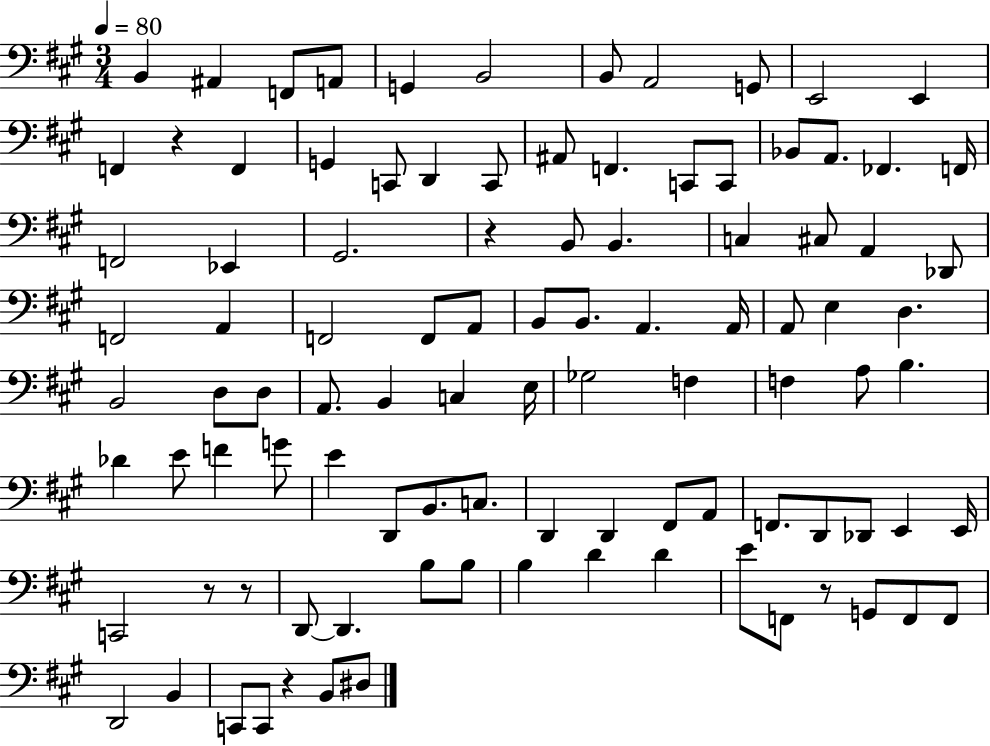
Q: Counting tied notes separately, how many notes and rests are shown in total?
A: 100